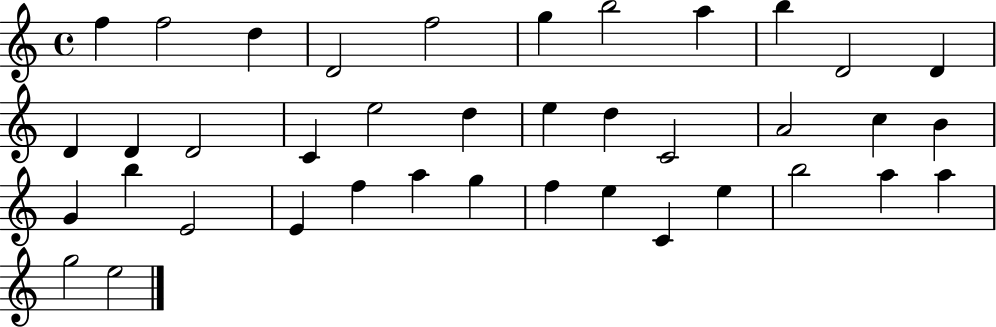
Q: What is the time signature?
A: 4/4